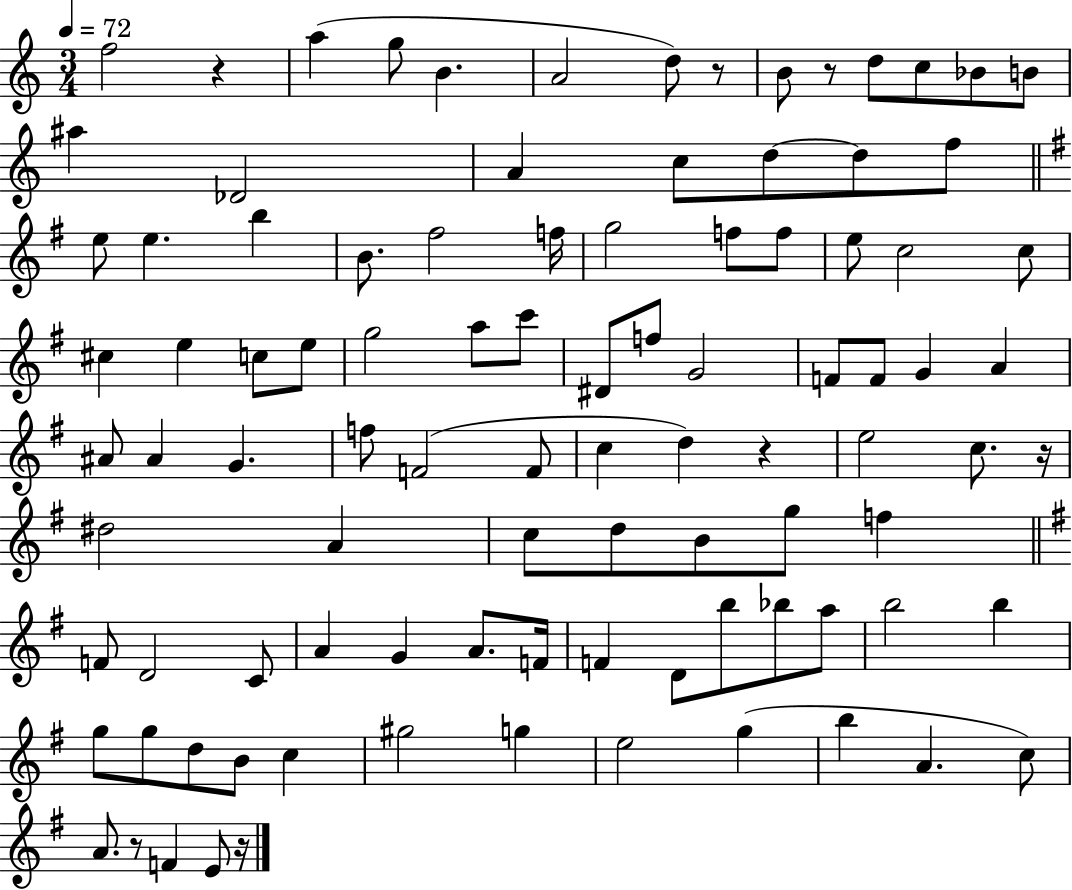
F5/h R/q A5/q G5/e B4/q. A4/h D5/e R/e B4/e R/e D5/e C5/e Bb4/e B4/e A#5/q Db4/h A4/q C5/e D5/e D5/e F5/e E5/e E5/q. B5/q B4/e. F#5/h F5/s G5/h F5/e F5/e E5/e C5/h C5/e C#5/q E5/q C5/e E5/e G5/h A5/e C6/e D#4/e F5/e G4/h F4/e F4/e G4/q A4/q A#4/e A#4/q G4/q. F5/e F4/h F4/e C5/q D5/q R/q E5/h C5/e. R/s D#5/h A4/q C5/e D5/e B4/e G5/e F5/q F4/e D4/h C4/e A4/q G4/q A4/e. F4/s F4/q D4/e B5/e Bb5/e A5/e B5/h B5/q G5/e G5/e D5/e B4/e C5/q G#5/h G5/q E5/h G5/q B5/q A4/q. C5/e A4/e. R/e F4/q E4/e R/s